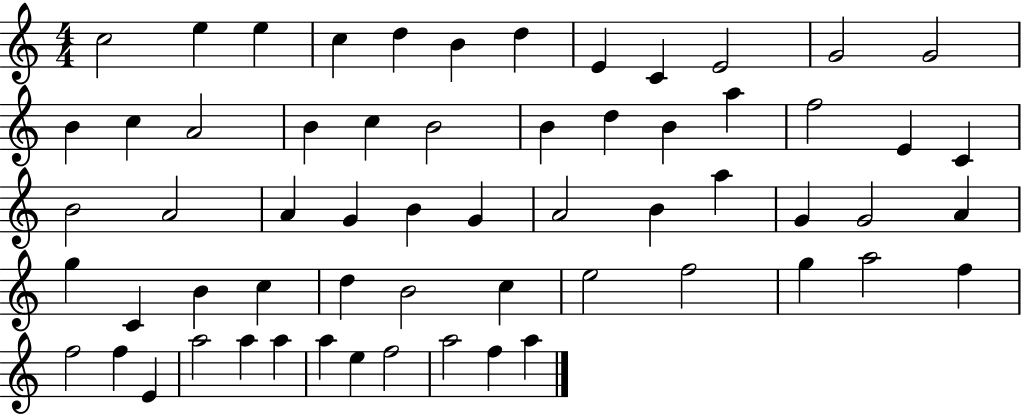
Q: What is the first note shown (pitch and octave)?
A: C5